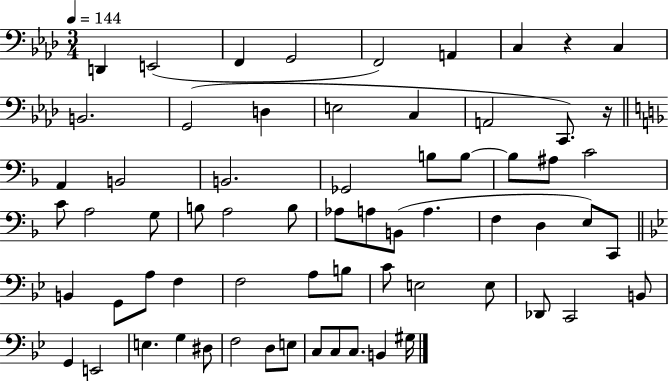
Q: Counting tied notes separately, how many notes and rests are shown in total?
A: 66